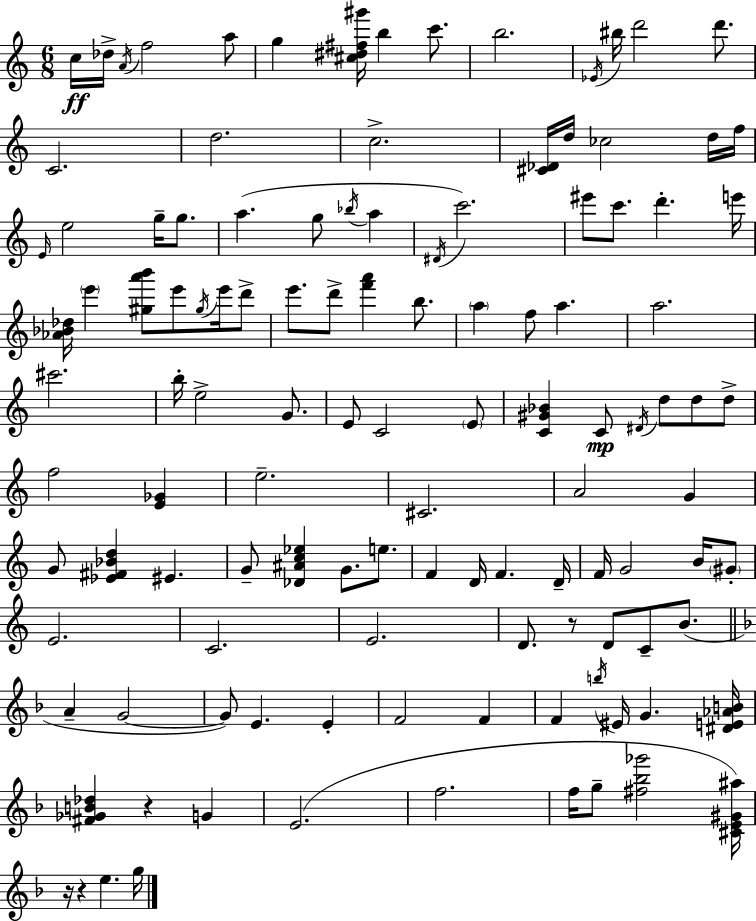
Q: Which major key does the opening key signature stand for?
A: C major